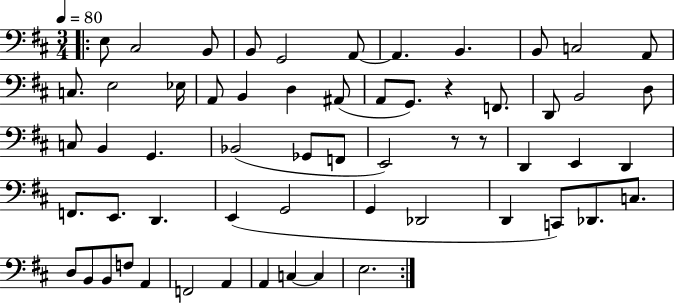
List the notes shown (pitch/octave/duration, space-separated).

E3/e C#3/h B2/e B2/e G2/h A2/e A2/q. B2/q. B2/e C3/h A2/e C3/e. E3/h Eb3/s A2/e B2/q D3/q A#2/e A2/e G2/e. R/q F2/e. D2/e B2/h D3/e C3/e B2/q G2/q. Bb2/h Gb2/e F2/e E2/h R/e R/e D2/q E2/q D2/q F2/e. E2/e. D2/q. E2/q G2/h G2/q Db2/h D2/q C2/e Db2/e. C3/e. D3/e B2/e B2/e F3/e A2/q F2/h A2/q A2/q C3/q C3/q E3/h.